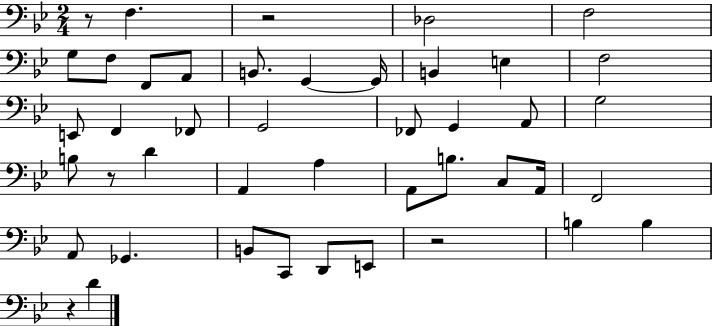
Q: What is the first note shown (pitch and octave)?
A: F3